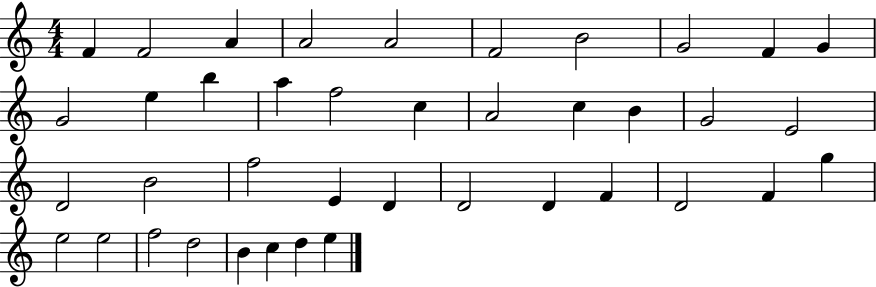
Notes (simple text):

F4/q F4/h A4/q A4/h A4/h F4/h B4/h G4/h F4/q G4/q G4/h E5/q B5/q A5/q F5/h C5/q A4/h C5/q B4/q G4/h E4/h D4/h B4/h F5/h E4/q D4/q D4/h D4/q F4/q D4/h F4/q G5/q E5/h E5/h F5/h D5/h B4/q C5/q D5/q E5/q